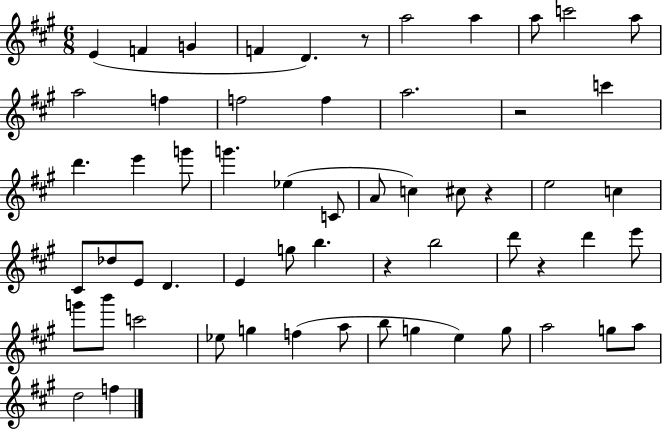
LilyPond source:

{
  \clef treble
  \numericTimeSignature
  \time 6/8
  \key a \major
  e'4( f'4 g'4 | f'4 d'4.) r8 | a''2 a''4 | a''8 c'''2 a''8 | \break a''2 f''4 | f''2 f''4 | a''2. | r2 c'''4 | \break d'''4. e'''4 g'''8 | g'''4. ees''4( c'8 | a'8 c''4) cis''8 r4 | e''2 c''4 | \break cis'8 des''8 e'8 d'4. | e'4 g''8 b''4. | r4 b''2 | d'''8 r4 d'''4 e'''8 | \break g'''8 b'''8 c'''2 | ees''8 g''4 f''4( a''8 | b''8 g''4 e''4) g''8 | a''2 g''8 a''8 | \break d''2 f''4 | \bar "|."
}